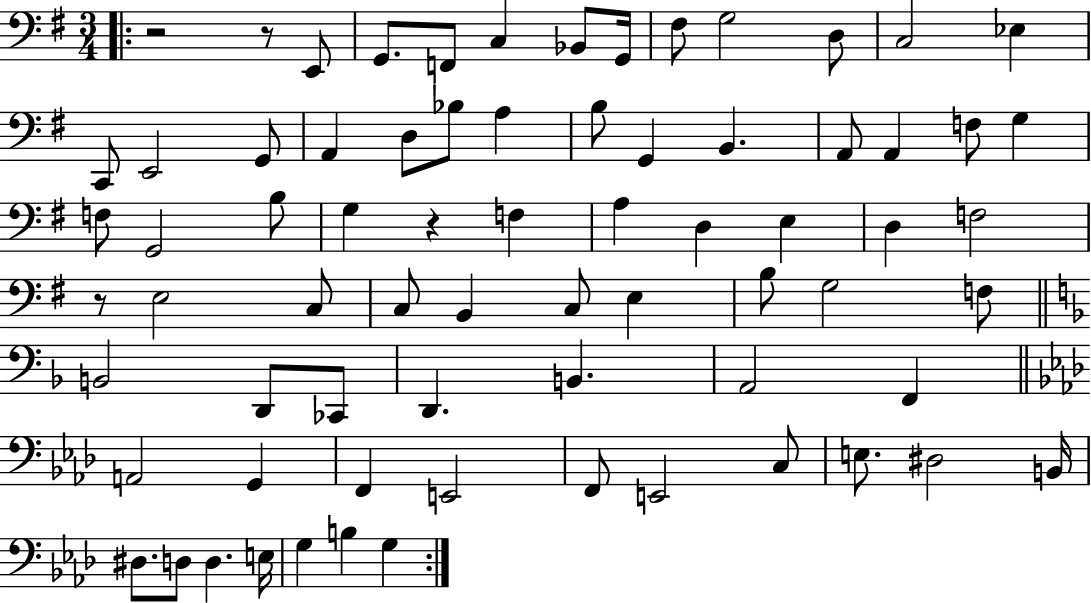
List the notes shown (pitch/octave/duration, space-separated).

R/h R/e E2/e G2/e. F2/e C3/q Bb2/e G2/s F#3/e G3/h D3/e C3/h Eb3/q C2/e E2/h G2/e A2/q D3/e Bb3/e A3/q B3/e G2/q B2/q. A2/e A2/q F3/e G3/q F3/e G2/h B3/e G3/q R/q F3/q A3/q D3/q E3/q D3/q F3/h R/e E3/h C3/e C3/e B2/q C3/e E3/q B3/e G3/h F3/e B2/h D2/e Cb2/e D2/q. B2/q. A2/h F2/q A2/h G2/q F2/q E2/h F2/e E2/h C3/e E3/e. D#3/h B2/s D#3/e. D3/e D3/q. E3/s G3/q B3/q G3/q